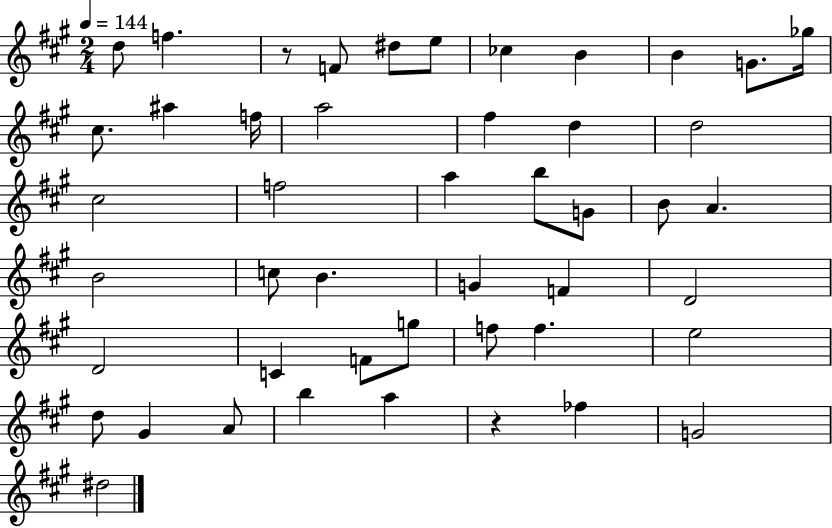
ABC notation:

X:1
T:
M:2/4
L:1/8
Q:1/4=144
K:A
d =f3 | z =F ^d e | _c2 B2 | B2 =G3/2 _g/2 |
c3/2 ^a2 =f/2 | a4 | f2 d2 | d4 |
c4 | =f4 | a2 b =G | B A3 |
B4 | =c B3 | =G2 =F2 | D4 |
D4 | =C2 =F =g | =f =f3 | e4 |
d G2 A | b2 a2 | z2 _f2 | =G4 |
^d4 |]